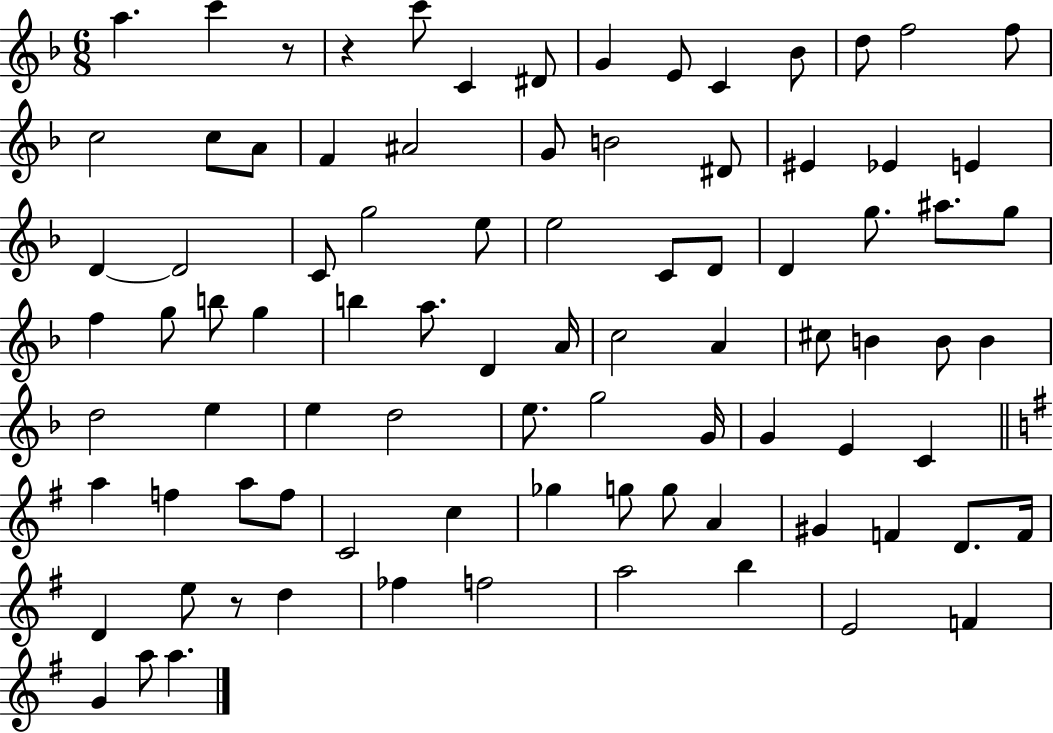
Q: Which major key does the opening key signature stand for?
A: F major